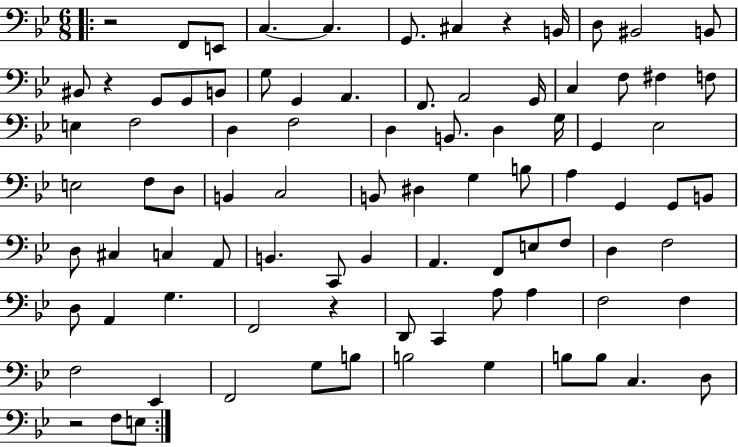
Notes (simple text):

R/h F2/e E2/e C3/q. C3/q. G2/e. C#3/q R/q B2/s D3/e B#2/h B2/e B#2/e R/q G2/e G2/e B2/e G3/e G2/q A2/q. F2/e. A2/h G2/s C3/q F3/e F#3/q F3/e E3/q F3/h D3/q F3/h D3/q B2/e. D3/q G3/s G2/q Eb3/h E3/h F3/e D3/e B2/q C3/h B2/e D#3/q G3/q B3/e A3/q G2/q G2/e B2/e D3/e C#3/q C3/q A2/e B2/q. C2/e B2/q A2/q. F2/e E3/e F3/e D3/q F3/h D3/e A2/q G3/q. F2/h R/q D2/e C2/q A3/e A3/q F3/h F3/q F3/h Eb2/q F2/h G3/e B3/e B3/h G3/q B3/e B3/e C3/q. D3/e R/h F3/e E3/e